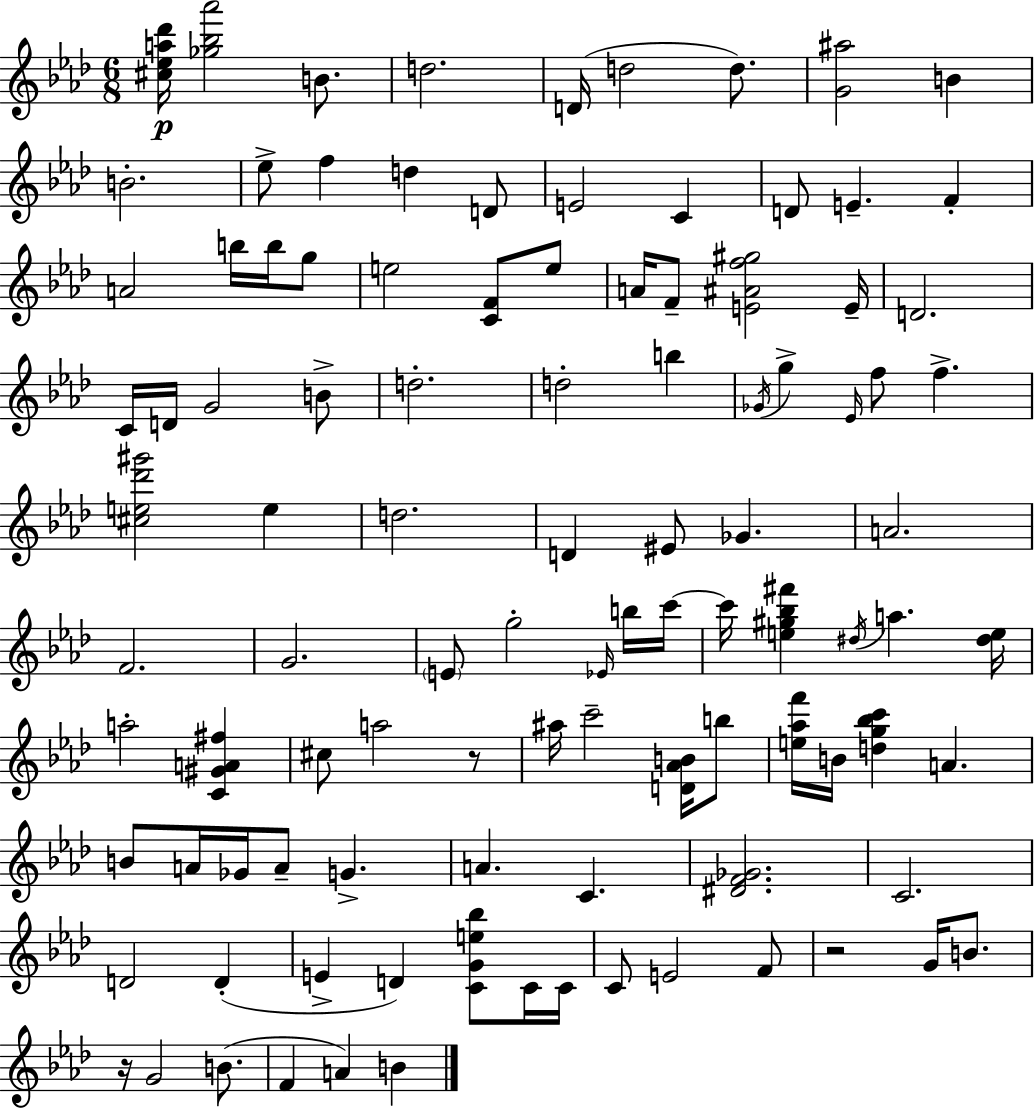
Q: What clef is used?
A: treble